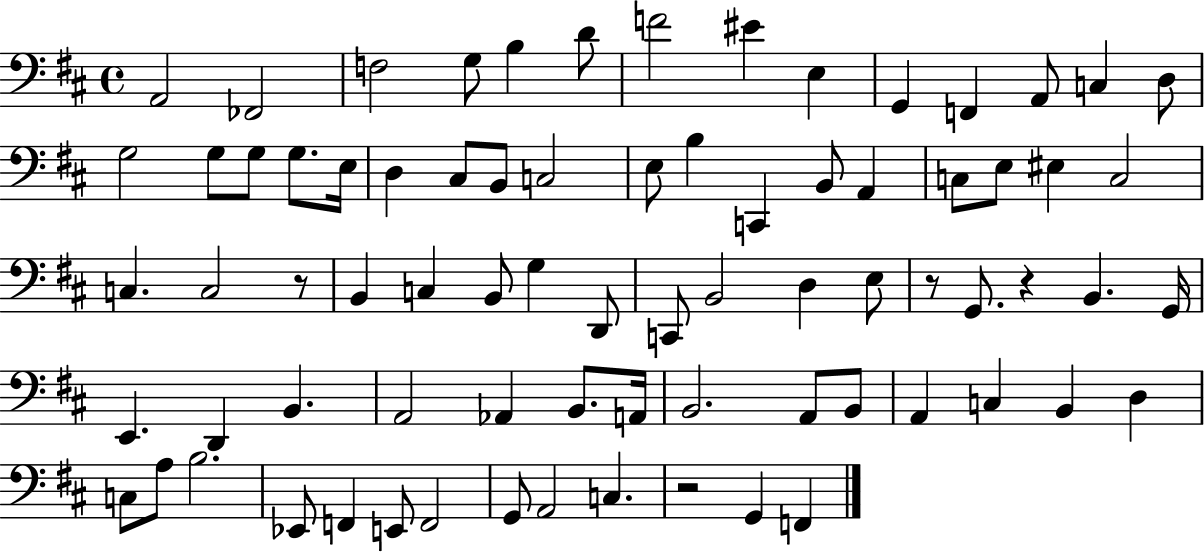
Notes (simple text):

A2/h Fb2/h F3/h G3/e B3/q D4/e F4/h E#4/q E3/q G2/q F2/q A2/e C3/q D3/e G3/h G3/e G3/e G3/e. E3/s D3/q C#3/e B2/e C3/h E3/e B3/q C2/q B2/e A2/q C3/e E3/e E#3/q C3/h C3/q. C3/h R/e B2/q C3/q B2/e G3/q D2/e C2/e B2/h D3/q E3/e R/e G2/e. R/q B2/q. G2/s E2/q. D2/q B2/q. A2/h Ab2/q B2/e. A2/s B2/h. A2/e B2/e A2/q C3/q B2/q D3/q C3/e A3/e B3/h. Eb2/e F2/q E2/e F2/h G2/e A2/h C3/q. R/h G2/q F2/q